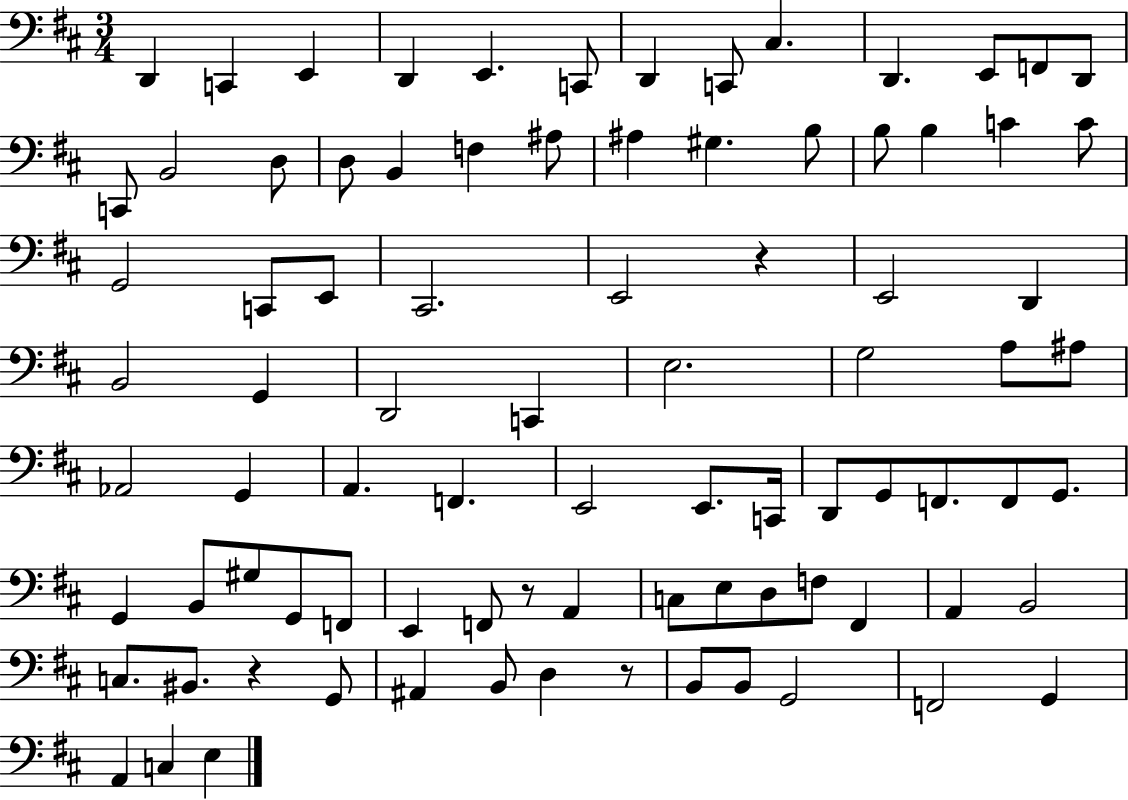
{
  \clef bass
  \numericTimeSignature
  \time 3/4
  \key d \major
  d,4 c,4 e,4 | d,4 e,4. c,8 | d,4 c,8 cis4. | d,4. e,8 f,8 d,8 | \break c,8 b,2 d8 | d8 b,4 f4 ais8 | ais4 gis4. b8 | b8 b4 c'4 c'8 | \break g,2 c,8 e,8 | cis,2. | e,2 r4 | e,2 d,4 | \break b,2 g,4 | d,2 c,4 | e2. | g2 a8 ais8 | \break aes,2 g,4 | a,4. f,4. | e,2 e,8. c,16 | d,8 g,8 f,8. f,8 g,8. | \break g,4 b,8 gis8 g,8 f,8 | e,4 f,8 r8 a,4 | c8 e8 d8 f8 fis,4 | a,4 b,2 | \break c8. bis,8. r4 g,8 | ais,4 b,8 d4 r8 | b,8 b,8 g,2 | f,2 g,4 | \break a,4 c4 e4 | \bar "|."
}